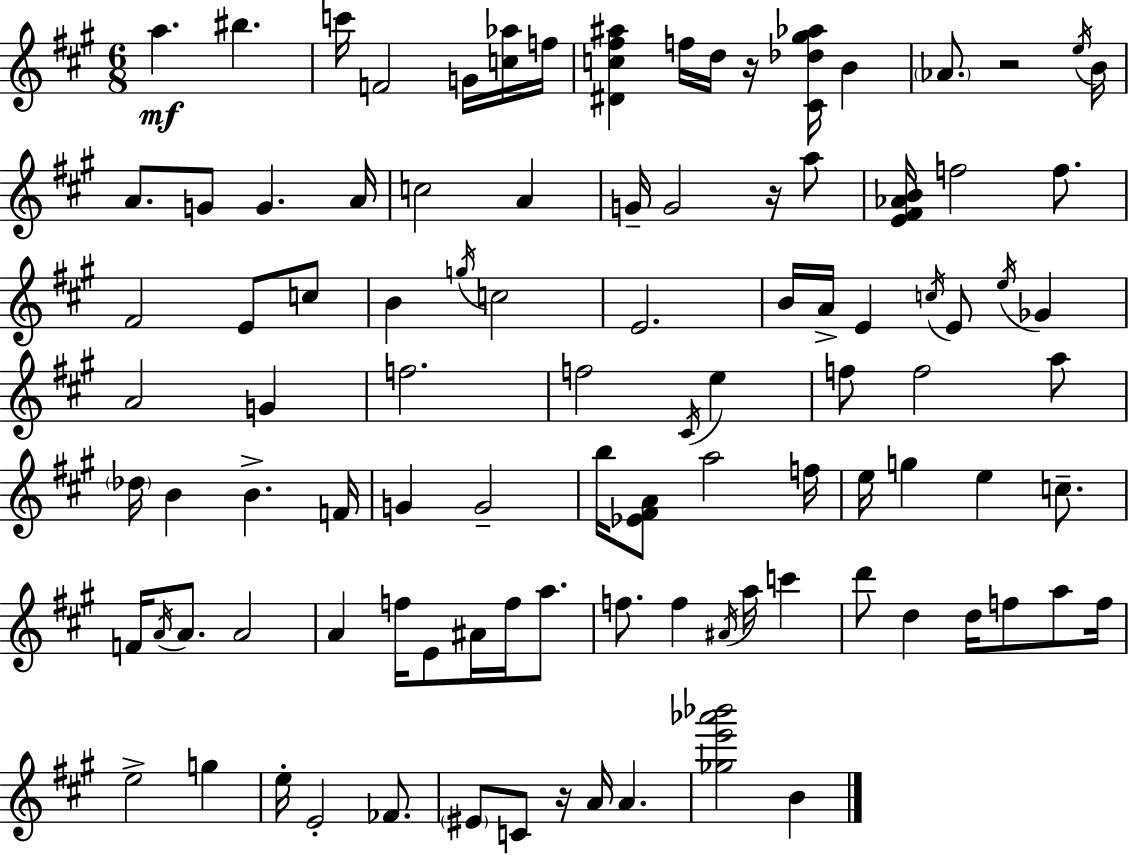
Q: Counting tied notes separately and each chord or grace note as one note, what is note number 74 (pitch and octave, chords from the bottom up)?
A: A5